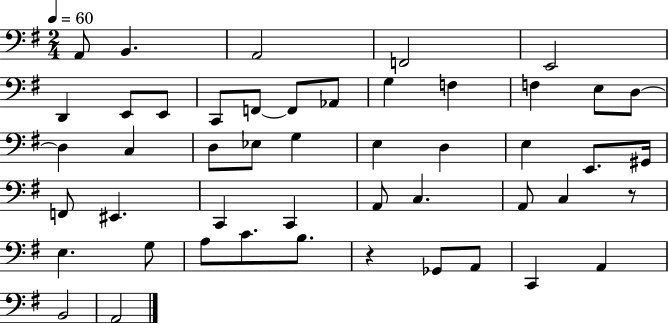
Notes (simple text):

A2/e B2/q. A2/h F2/h E2/h D2/q E2/e E2/e C2/e F2/e F2/e Ab2/e G3/q F3/q F3/q E3/e D3/e D3/q C3/q D3/e Eb3/e G3/q E3/q D3/q E3/q E2/e. G#2/s F2/e E#2/q. C2/q C2/q A2/e C3/q. A2/e C3/q R/e E3/q. G3/e A3/e C4/e. B3/e. R/q Gb2/e A2/e C2/q A2/q B2/h A2/h